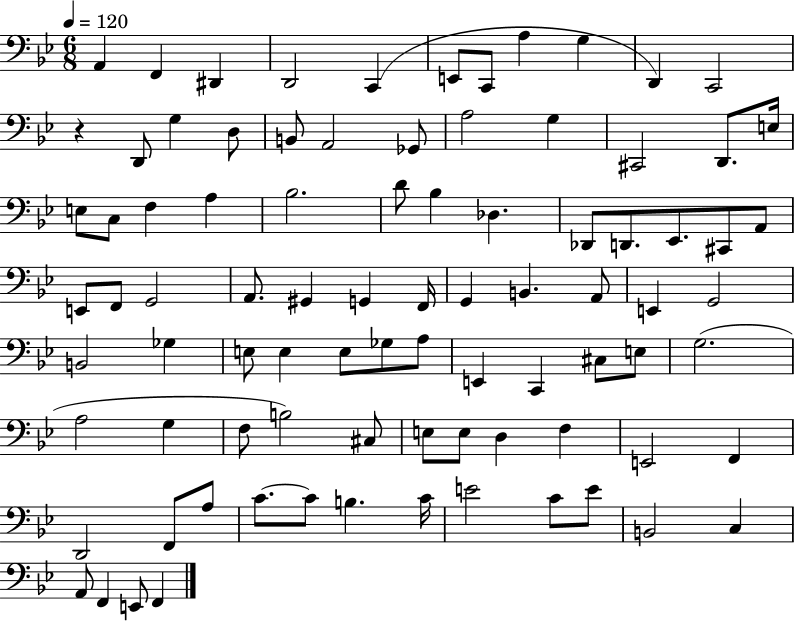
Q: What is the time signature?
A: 6/8